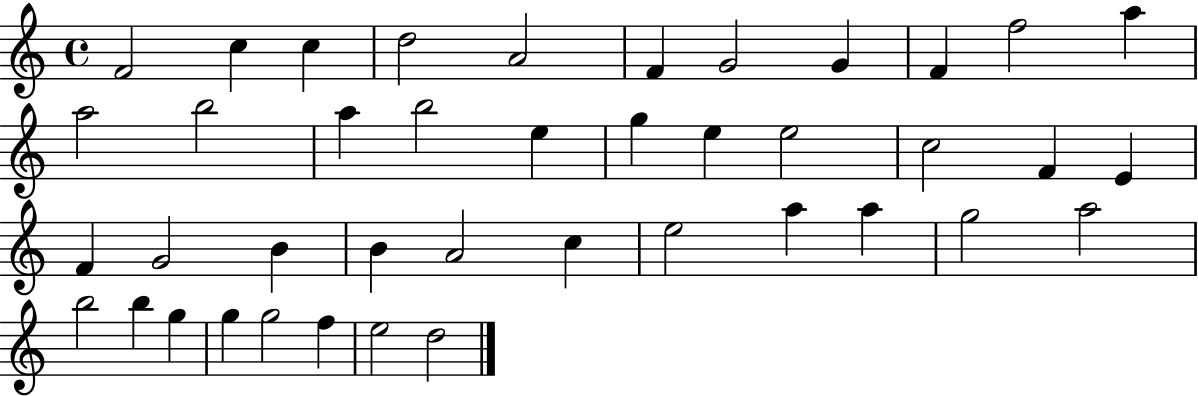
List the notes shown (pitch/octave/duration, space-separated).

F4/h C5/q C5/q D5/h A4/h F4/q G4/h G4/q F4/q F5/h A5/q A5/h B5/h A5/q B5/h E5/q G5/q E5/q E5/h C5/h F4/q E4/q F4/q G4/h B4/q B4/q A4/h C5/q E5/h A5/q A5/q G5/h A5/h B5/h B5/q G5/q G5/q G5/h F5/q E5/h D5/h